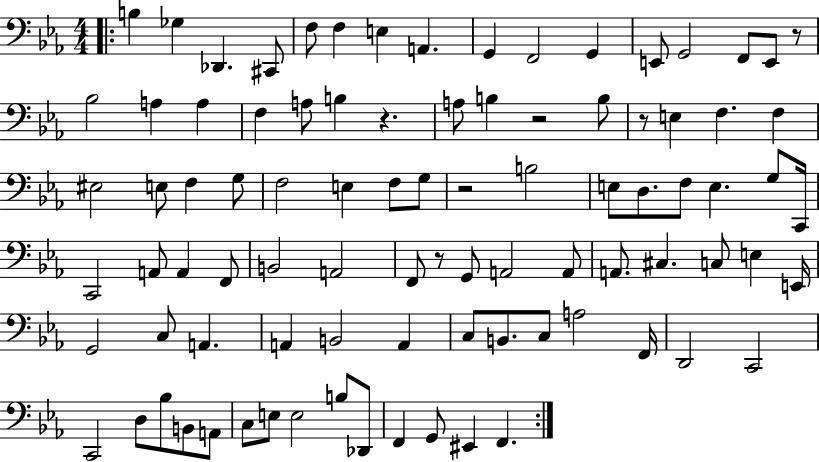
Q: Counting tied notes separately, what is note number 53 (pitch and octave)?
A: A2